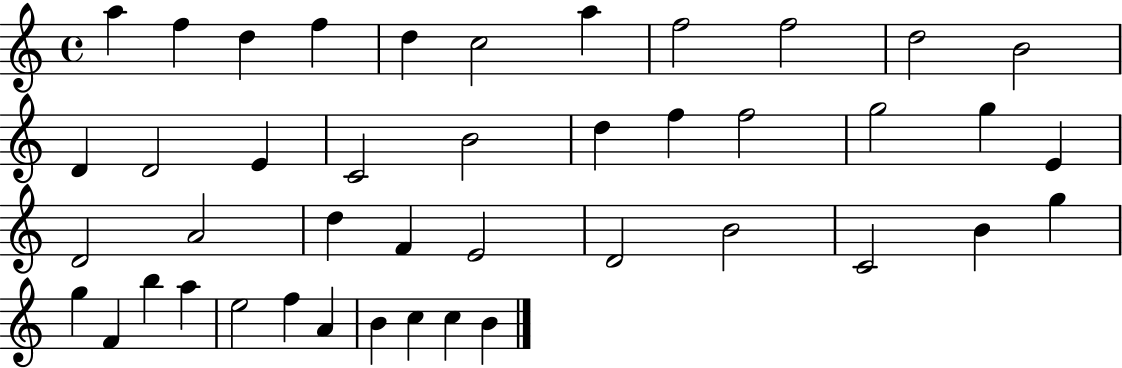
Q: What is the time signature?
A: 4/4